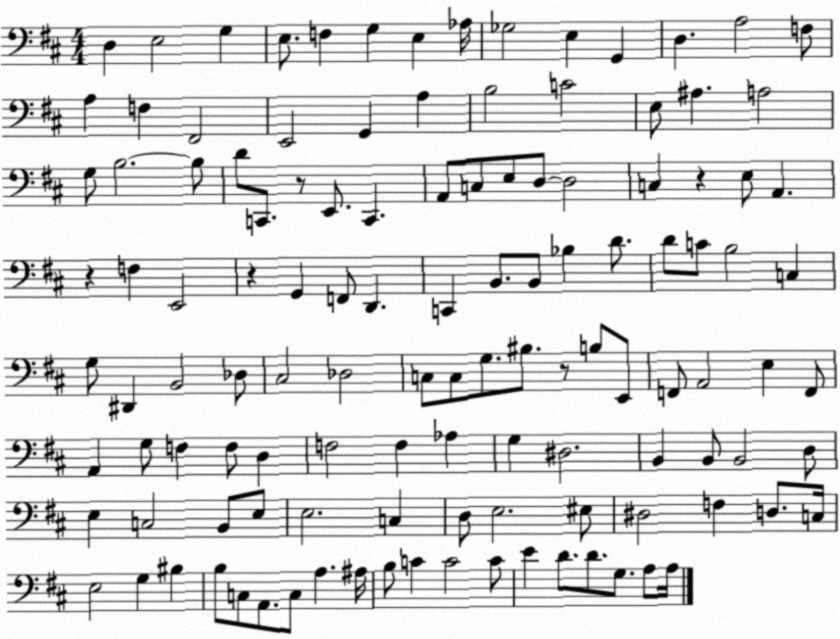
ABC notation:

X:1
T:
M:4/4
L:1/8
K:D clef=bass
D,2 E,4 G,2 | E,3/2 =F,2 G,2 E,2 _A,/2 | _G,4 E,2 =G,,2 | D,3 A,4 =F, |
A,2 =F,2 ^F,,4 | E,,4 G,,2 A,2 | B,4 =C4 | E, ^A,3 =A,4 |
G, B,6- B, | D =C,,3/2 z E,,3/2 =C,,3 | A,, =C, E, D,- D,4 | =C,2 z2 E, A,,3 |
z2 =F,2 E,,4 | z2 G,,2 =F,, D,,3 | =C,,2 B,,3/2 B,, _B,2 D3/2 | D =C B,4 =C,2 |
G, ^D,,2 B,,4 _D, | C,4 _D,4 | =C, =C, G,3/2 ^B,3/2 z =B, E,, | =F,, A,,4 E,2 =F,, |
A,,2 G, =F,2 =F, D,2 | =F,4 =F,2 _A,2 | G,2 ^D,6 | B,,2 B,, B,,4 D, |
E,2 =C,4 B,, E, | E,6 =C,2 | D, E,6 ^E, | ^D,4 =F,2 =D,3/2 =C,/2 |
E,4 G,2 ^B,2 | B, =C, A,,3/2 =C, A,3 ^A,/2 | B, =C2 =C4 =C | E2 D3/2 D3/2 G,3/2 A, A,/2 |]